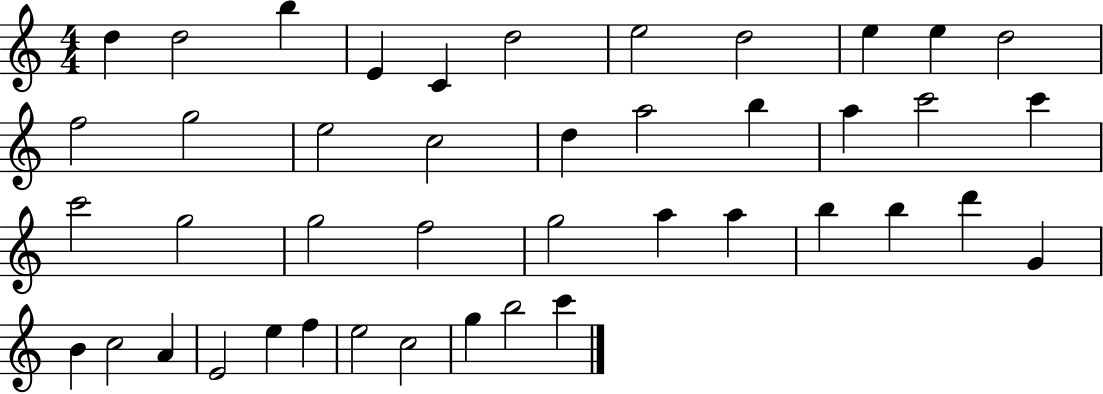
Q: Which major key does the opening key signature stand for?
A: C major